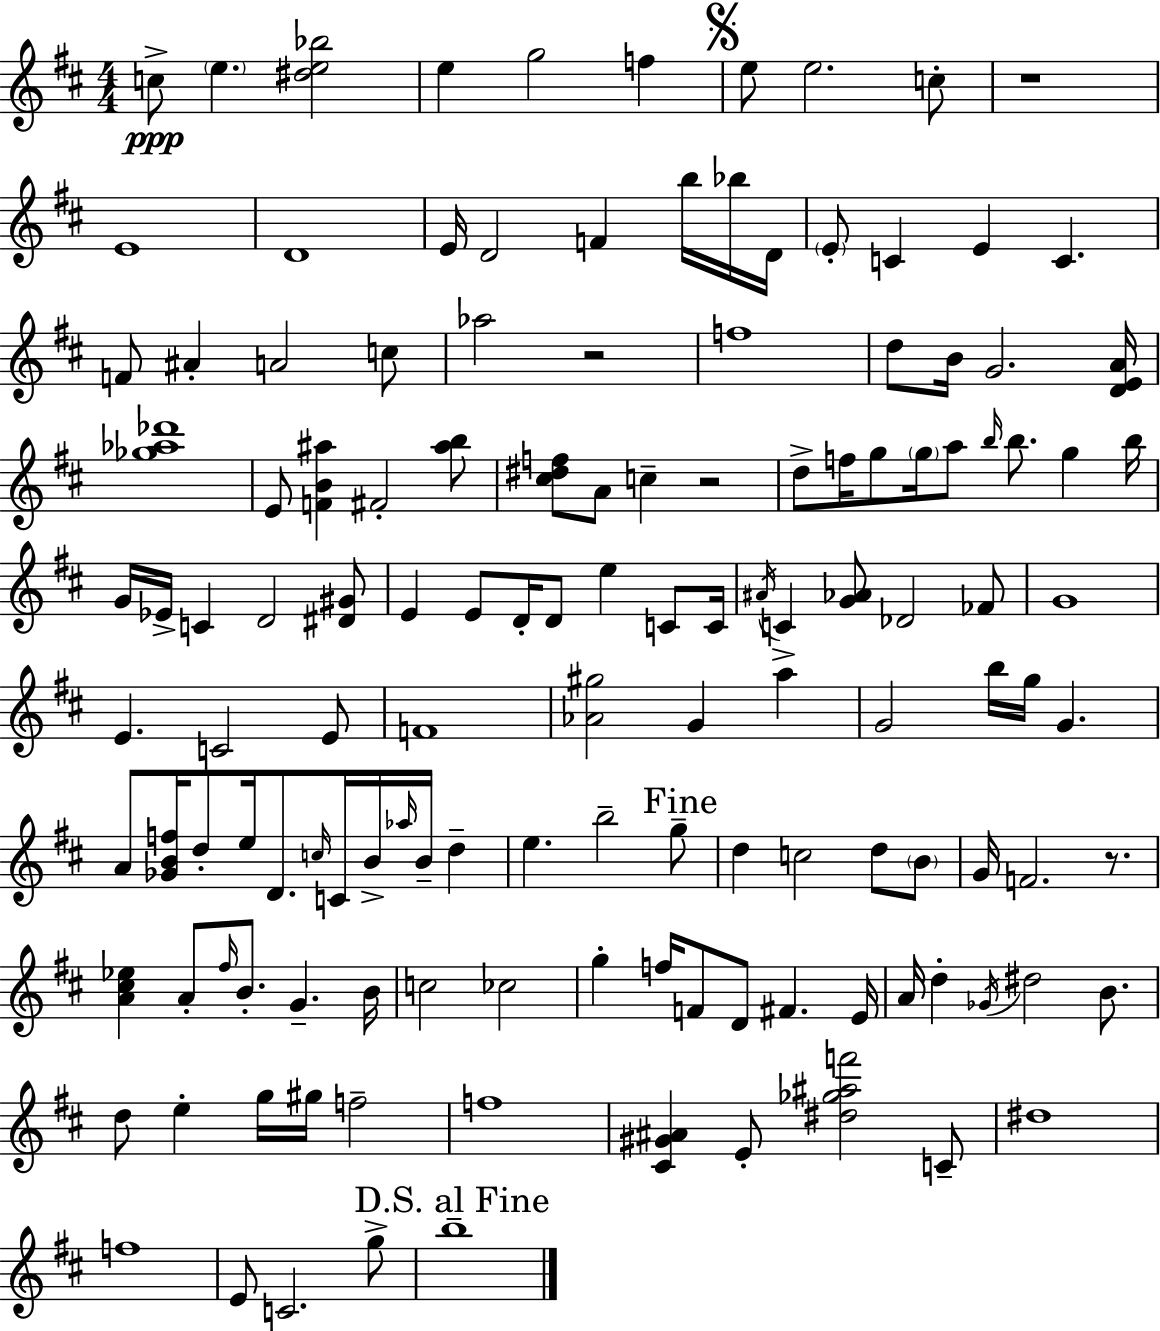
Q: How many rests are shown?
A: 4